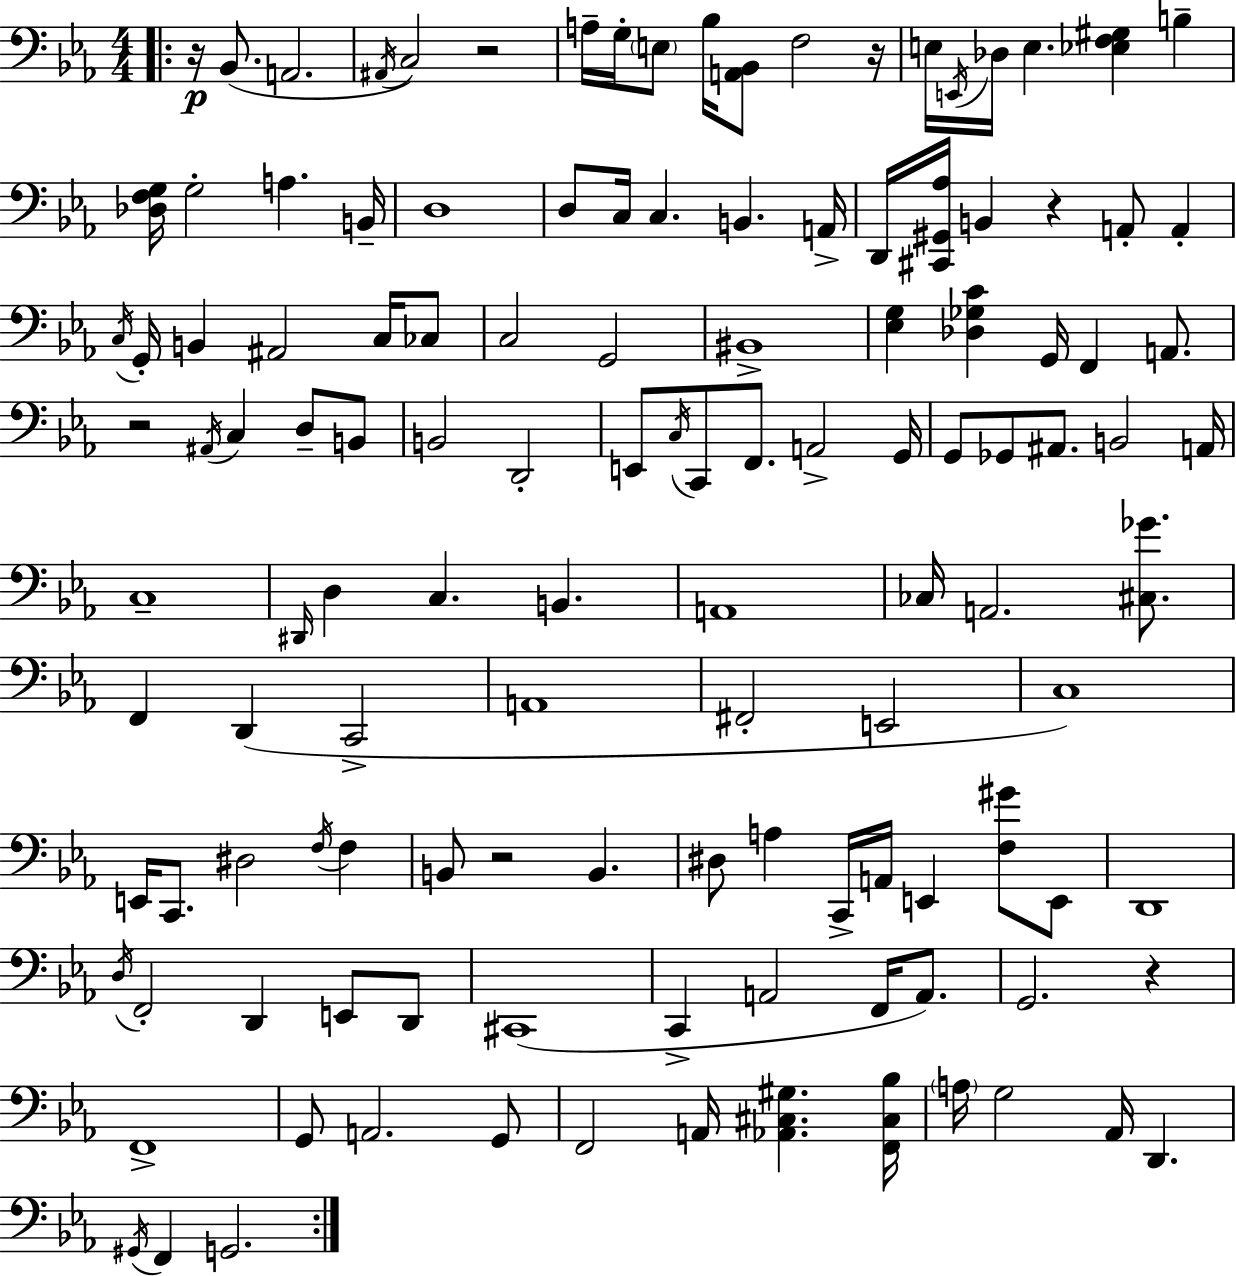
R/s Bb2/e. A2/h. {A#2/s} C3/h R/h A3/s G3/s E3/e Bb3/s [A2,Bb2]/e F3/h R/s E3/s {E2/s} Db3/s E3/q. [Eb3,F3,G#3]/q B3/q [Db3,F3,G3]/s G3/h A3/q. B2/s D3/w D3/e C3/s C3/q. B2/q. A2/s D2/s [C#2,G#2,Ab3]/s B2/q R/q A2/e A2/q {C3/s} G2/s B2/q A#2/h C3/s Cb3/e C3/h G2/h B#2/w [Eb3,G3]/q [Db3,Gb3,C4]/q G2/s F2/q A2/e. R/h {A#2/s} C3/q D3/e B2/e B2/h D2/h E2/e {C3/s} C2/e F2/e. A2/h G2/s G2/e Gb2/e A#2/e. B2/h A2/s C3/w {D#2/s} D3/q C3/q. B2/q. A2/w Cb3/s A2/h. [C#3,Gb4]/e. F2/q D2/q C2/h A2/w F#2/h E2/h C3/w E2/s C2/e. D#3/h {F3/s} F3/q B2/e R/h B2/q. D#3/e A3/q C2/s A2/s E2/q [F3,G#4]/e E2/e D2/w {D3/s} F2/h D2/q E2/e D2/e C#2/w C2/q A2/h F2/s A2/e. G2/h. R/q F2/w G2/e A2/h. G2/e F2/h A2/s [Ab2,C#3,G#3]/q. [F2,C#3,Bb3]/s A3/s G3/h Ab2/s D2/q. {G#2/s} F2/q G2/h.